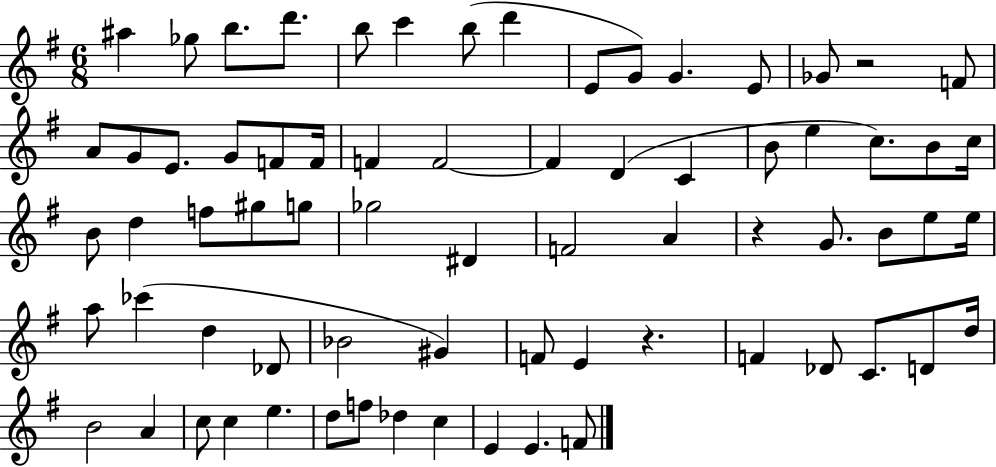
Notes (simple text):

A#5/q Gb5/e B5/e. D6/e. B5/e C6/q B5/e D6/q E4/e G4/e G4/q. E4/e Gb4/e R/h F4/e A4/e G4/e E4/e. G4/e F4/e F4/s F4/q F4/h F4/q D4/q C4/q B4/e E5/q C5/e. B4/e C5/s B4/e D5/q F5/e G#5/e G5/e Gb5/h D#4/q F4/h A4/q R/q G4/e. B4/e E5/e E5/s A5/e Cb6/q D5/q Db4/e Bb4/h G#4/q F4/e E4/q R/q. F4/q Db4/e C4/e. D4/e D5/s B4/h A4/q C5/e C5/q E5/q. D5/e F5/e Db5/q C5/q E4/q E4/q. F4/e